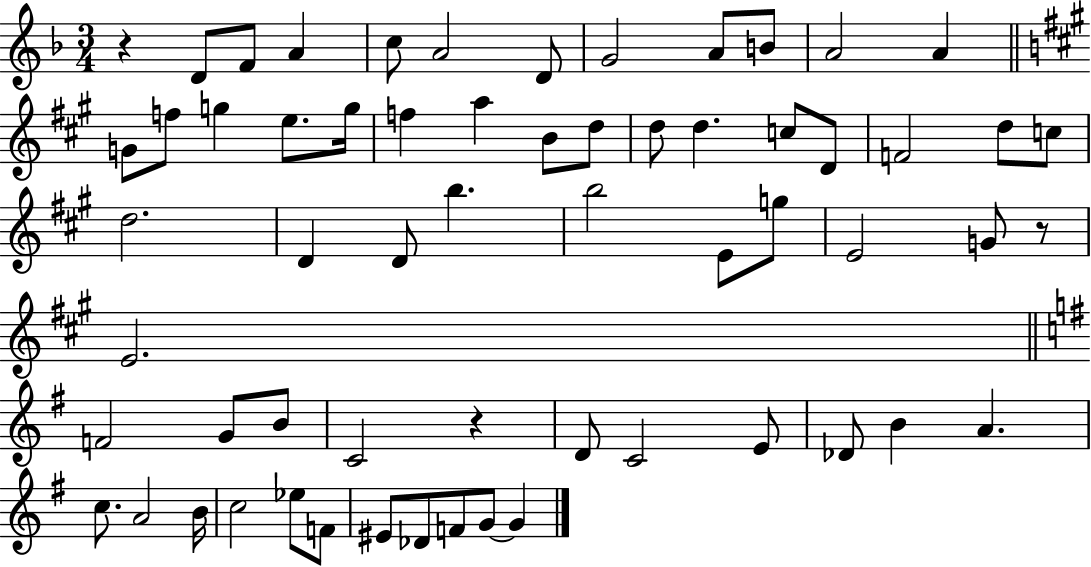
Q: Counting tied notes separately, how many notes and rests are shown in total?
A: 61